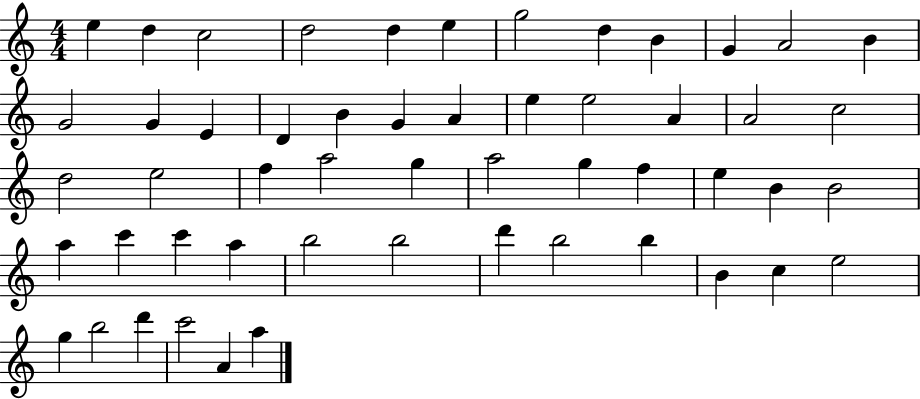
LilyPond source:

{
  \clef treble
  \numericTimeSignature
  \time 4/4
  \key c \major
  e''4 d''4 c''2 | d''2 d''4 e''4 | g''2 d''4 b'4 | g'4 a'2 b'4 | \break g'2 g'4 e'4 | d'4 b'4 g'4 a'4 | e''4 e''2 a'4 | a'2 c''2 | \break d''2 e''2 | f''4 a''2 g''4 | a''2 g''4 f''4 | e''4 b'4 b'2 | \break a''4 c'''4 c'''4 a''4 | b''2 b''2 | d'''4 b''2 b''4 | b'4 c''4 e''2 | \break g''4 b''2 d'''4 | c'''2 a'4 a''4 | \bar "|."
}